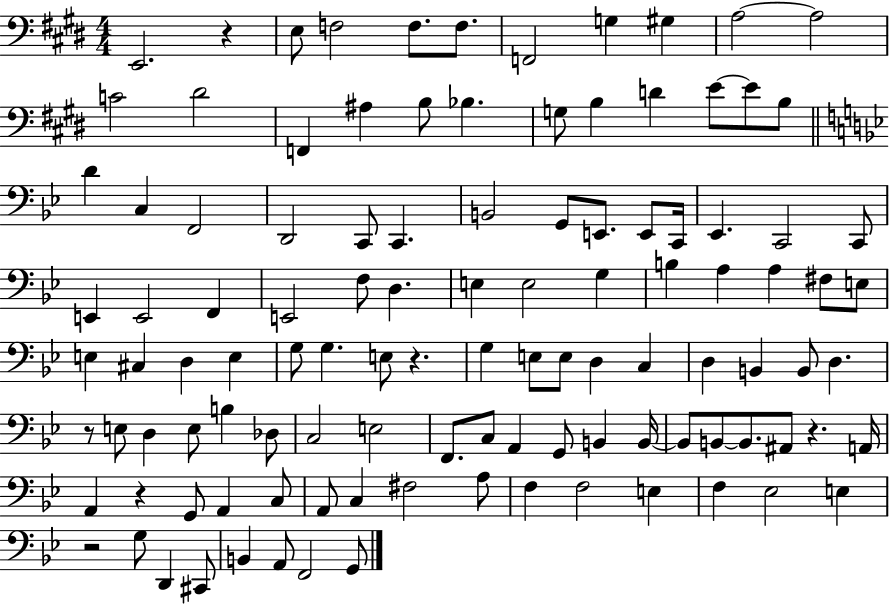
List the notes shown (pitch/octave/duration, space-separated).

E2/h. R/q E3/e F3/h F3/e. F3/e. F2/h G3/q G#3/q A3/h A3/h C4/h D#4/h F2/q A#3/q B3/e Bb3/q. G3/e B3/q D4/q E4/e E4/e B3/e D4/q C3/q F2/h D2/h C2/e C2/q. B2/h G2/e E2/e. E2/e C2/s Eb2/q. C2/h C2/e E2/q E2/h F2/q E2/h F3/e D3/q. E3/q E3/h G3/q B3/q A3/q A3/q F#3/e E3/e E3/q C#3/q D3/q E3/q G3/e G3/q. E3/e R/q. G3/q E3/e E3/e D3/q C3/q D3/q B2/q B2/e D3/q. R/e E3/e D3/q E3/e B3/q Db3/e C3/h E3/h F2/e. C3/e A2/q G2/e B2/q B2/s B2/e B2/e B2/e. A#2/e R/q. A2/s A2/q R/q G2/e A2/q C3/e A2/e C3/q F#3/h A3/e F3/q F3/h E3/q F3/q Eb3/h E3/q R/h G3/e D2/q C#2/e B2/q A2/e F2/h G2/e